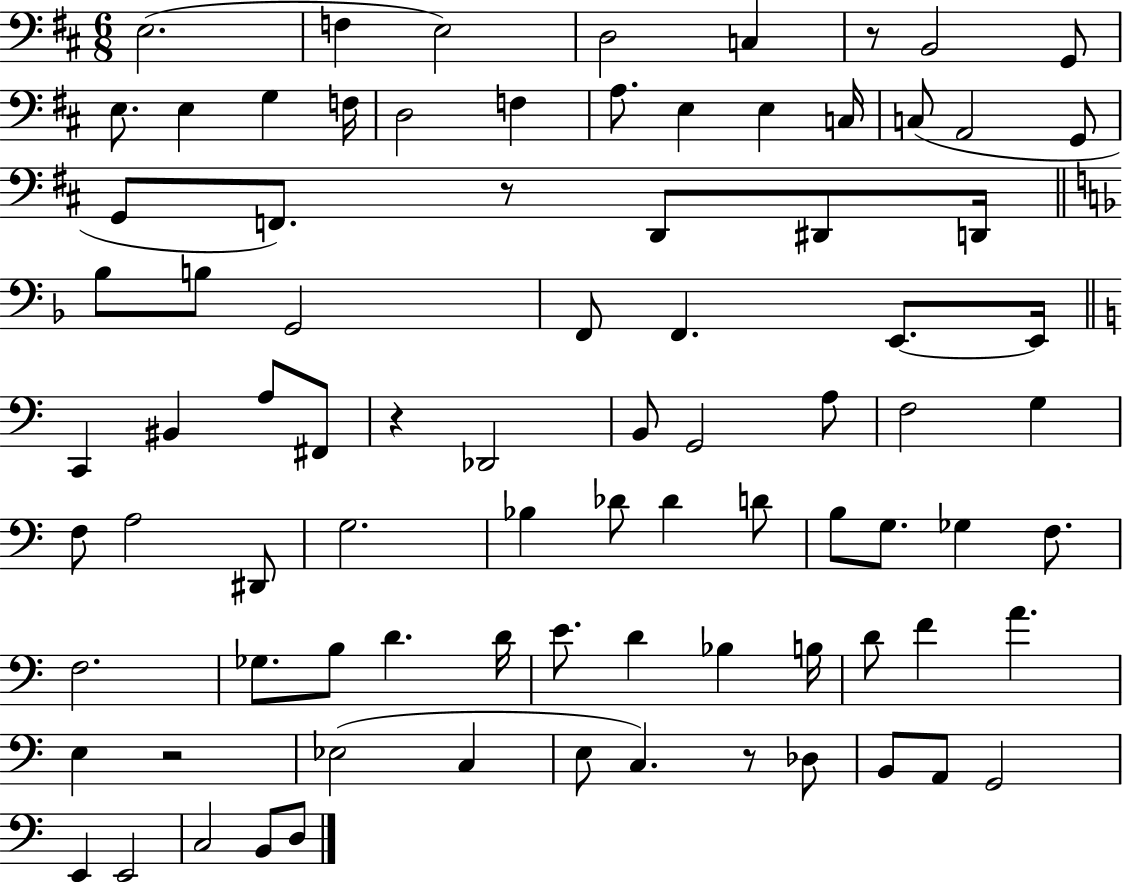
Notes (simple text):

E3/h. F3/q E3/h D3/h C3/q R/e B2/h G2/e E3/e. E3/q G3/q F3/s D3/h F3/q A3/e. E3/q E3/q C3/s C3/e A2/h G2/e G2/e F2/e. R/e D2/e D#2/e D2/s Bb3/e B3/e G2/h F2/e F2/q. E2/e. E2/s C2/q B#2/q A3/e F#2/e R/q Db2/h B2/e G2/h A3/e F3/h G3/q F3/e A3/h D#2/e G3/h. Bb3/q Db4/e Db4/q D4/e B3/e G3/e. Gb3/q F3/e. F3/h. Gb3/e. B3/e D4/q. D4/s E4/e. D4/q Bb3/q B3/s D4/e F4/q A4/q. E3/q R/h Eb3/h C3/q E3/e C3/q. R/e Db3/e B2/e A2/e G2/h E2/q E2/h C3/h B2/e D3/e